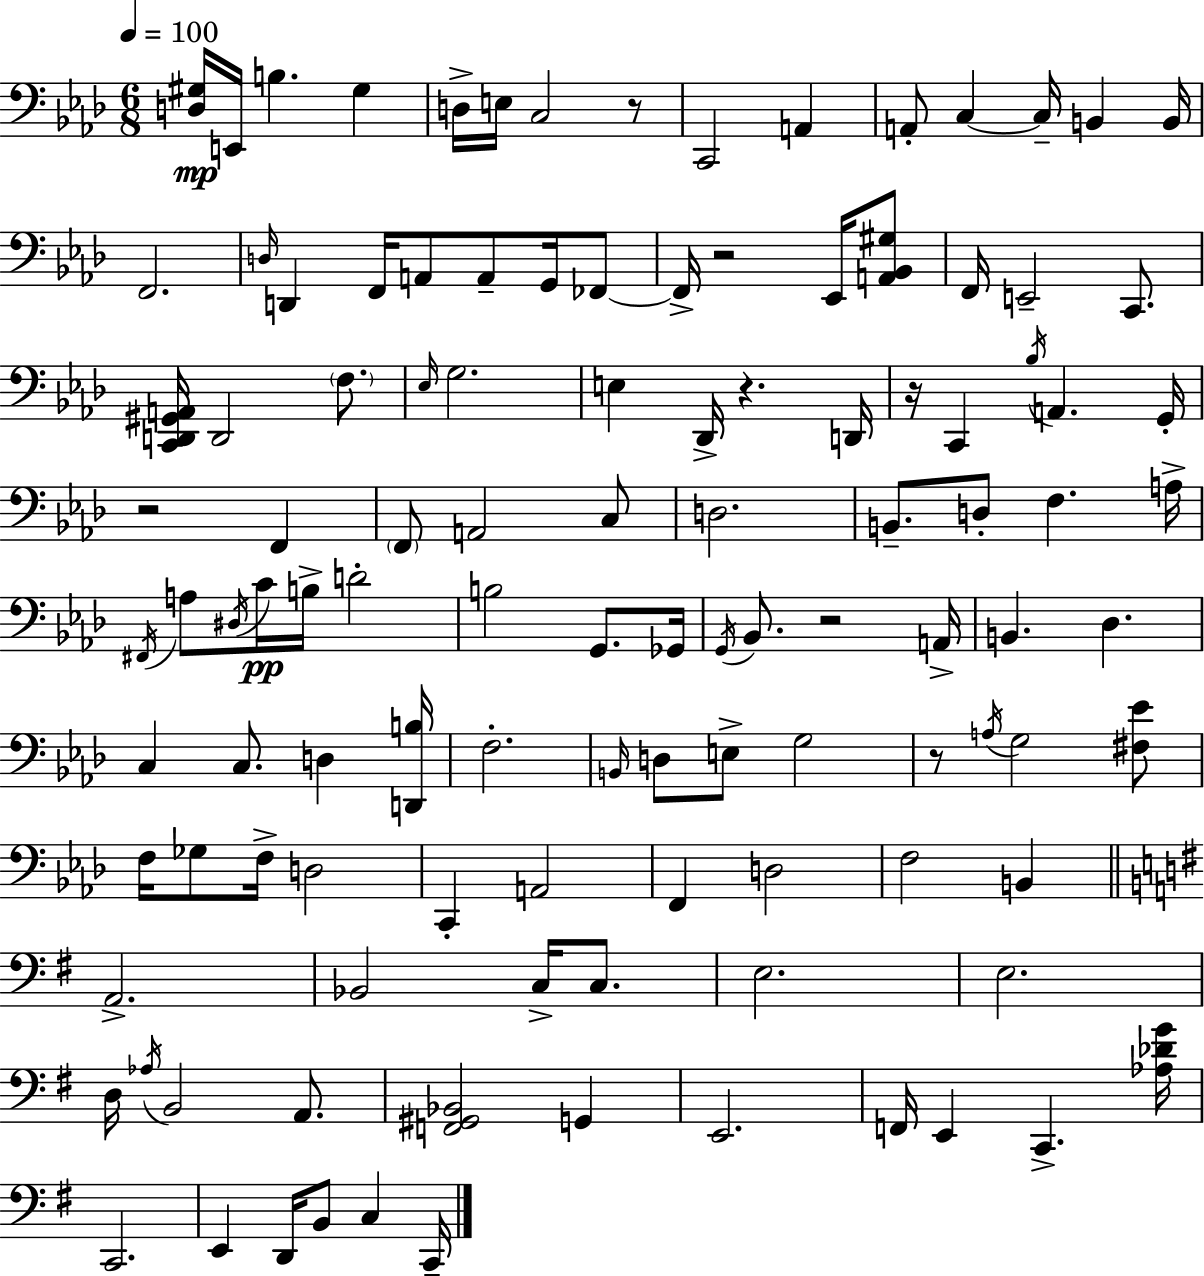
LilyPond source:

{
  \clef bass
  \numericTimeSignature
  \time 6/8
  \key f \minor
  \tempo 4 = 100
  <d gis>16\mp e,16 b4. gis4 | d16-> e16 c2 r8 | c,2 a,4 | a,8-. c4~ c16-- b,4 b,16 | \break f,2. | \grace { d16 } d,4 f,16 a,8 a,8-- g,16 fes,8~ | fes,16-> r2 ees,16 <a, bes, gis>8 | f,16 e,2-- c,8. | \break <c, d, gis, a,>16 d,2 \parenthesize f8. | \grace { ees16 } g2. | e4 des,16-> r4. d,16 | r16 c,4 \acciaccatura { bes16 } a,4. g,16-. | \break r2 f,4 | \parenthesize f,8 a,2 c8 | d2. | b,8.-- d8-. f4. a16-> | \break \acciaccatura { fis,16 } a8 \acciaccatura { dis16 } c'16\pp b16-> d'2-. | b2 g,8. ges,16 | \acciaccatura { g,16 } bes,8. r2 a,16-> | b,4. des4. | \break c4 c8. d4 <d, b>16 | f2.-. | \grace { b,16 } d8 e8-> g2 | r8 \acciaccatura { a16 } g2 <fis ees'>8 | \break f16 ges8 f16-> d2 | c,4-. a,2 | f,4 d2 | f2 b,4 | \break \bar "||" \break \key e \minor a,2.-> | bes,2 c16-> c8. | e2. | e2. | \break d16 \acciaccatura { aes16 } b,2 a,8. | <f, gis, bes,>2 g,4 | e,2. | f,16 e,4 c,4.-> <aes des' g'>16 | \break c,2. | e,4 d,16 b,8 c4 c,16-- | \bar "|."
}